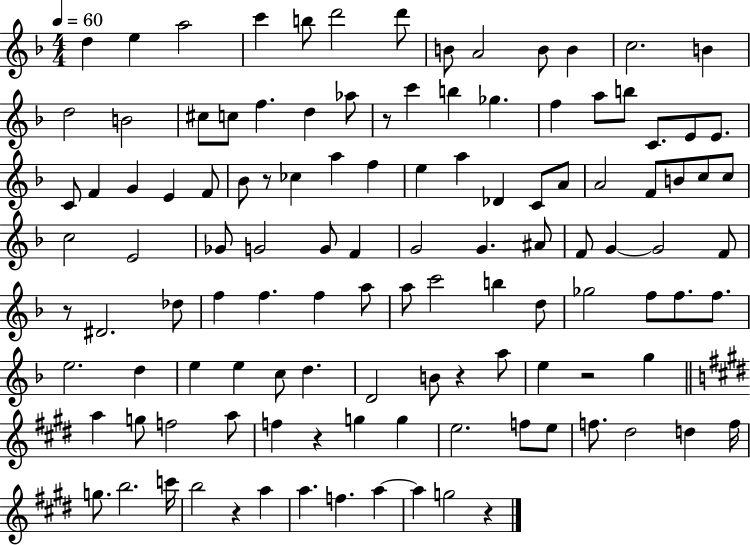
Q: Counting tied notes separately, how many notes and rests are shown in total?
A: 118